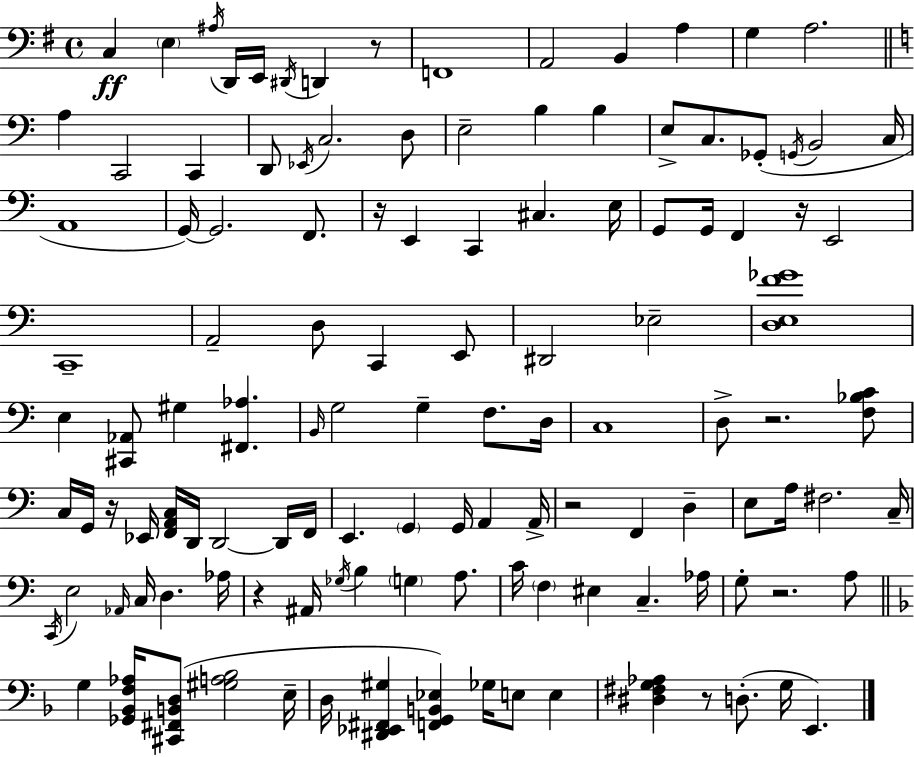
{
  \clef bass
  \time 4/4
  \defaultTimeSignature
  \key g \major
  c4\ff \parenthesize e4 \acciaccatura { ais16 } d,16 e,16 \acciaccatura { dis,16 } d,4 r8 | f,1 | a,2 b,4 a4 | g4 a2. | \break \bar "||" \break \key c \major a4 c,2 c,4 | d,8 \acciaccatura { ees,16 } c2. d8 | e2-- b4 b4 | e8-> c8. ges,8-.( \acciaccatura { g,16 } b,2 c16 | \break a,1 | g,16~) g,2. f,8. | r16 e,4 c,4 cis4. e16 | g,8 g,16 f,4 r16 e,2 | \break c,1-- | a,2-- d8 c,4 e,8 | dis,2 ees2-- | <d e f' ges'>1 | \break e4 <cis, aes,>8 gis4 <fis, aes>4. | \grace { b,16 } g2 g4-- f8. d16 | c1 | d8-> r2. <f bes c'>8 | \break c16 g,16 r16 ees,16 <f, a, c>16 d,16 d,2~ d,16 f,16 | e,4. \parenthesize g,4 g,16 a,4 a,16-> | r2 f,4 d4-- | e8 a16 fis2. c16-- | \break \acciaccatura { c,16 } e2 \grace { aes,16 } c16 d4. aes16 | r4 ais,16 \acciaccatura { ges16 } b4 \parenthesize g4 a8. | c'16 \parenthesize f4 eis4 c4.-- aes16 | g8-. r2. a8 | \break \bar "||" \break \key f \major g4 <ges, bes, f aes>16 <cis, fis, b, d>8( <gis a bes>2 e16-- | d16 <dis, ees, fis, gis>4 <f, g, b, ees>4) ges16 e8 e4 | <dis fis g aes>4 r8 d8.-.( g16 e,4.) | \bar "|."
}